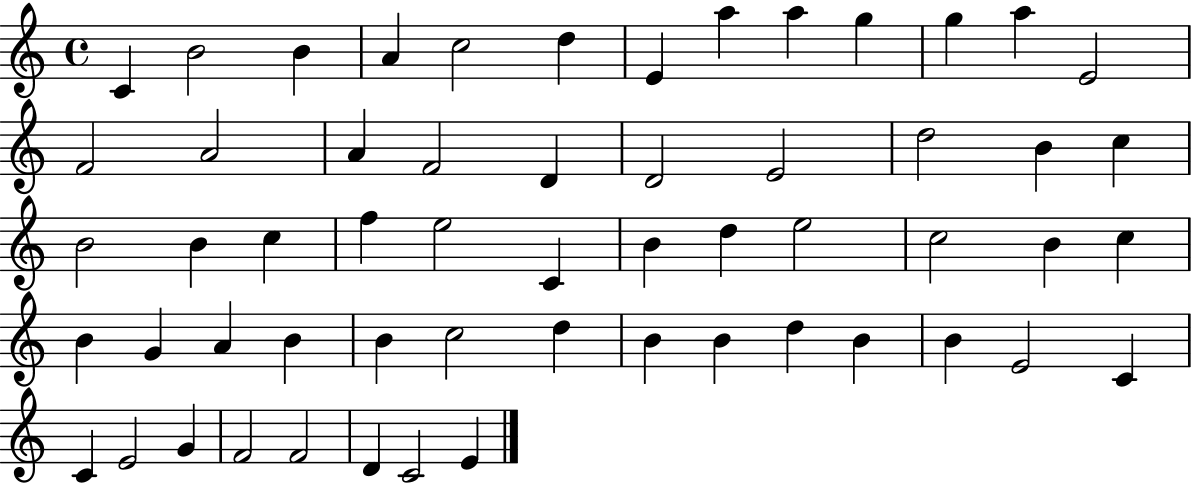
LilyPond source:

{
  \clef treble
  \time 4/4
  \defaultTimeSignature
  \key c \major
  c'4 b'2 b'4 | a'4 c''2 d''4 | e'4 a''4 a''4 g''4 | g''4 a''4 e'2 | \break f'2 a'2 | a'4 f'2 d'4 | d'2 e'2 | d''2 b'4 c''4 | \break b'2 b'4 c''4 | f''4 e''2 c'4 | b'4 d''4 e''2 | c''2 b'4 c''4 | \break b'4 g'4 a'4 b'4 | b'4 c''2 d''4 | b'4 b'4 d''4 b'4 | b'4 e'2 c'4 | \break c'4 e'2 g'4 | f'2 f'2 | d'4 c'2 e'4 | \bar "|."
}